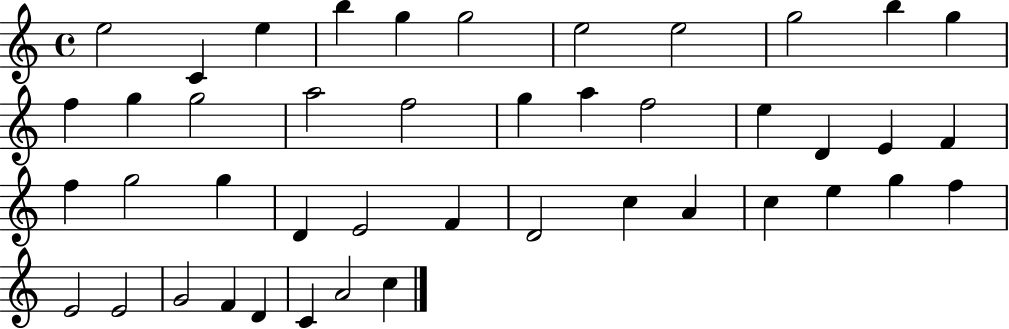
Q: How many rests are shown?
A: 0